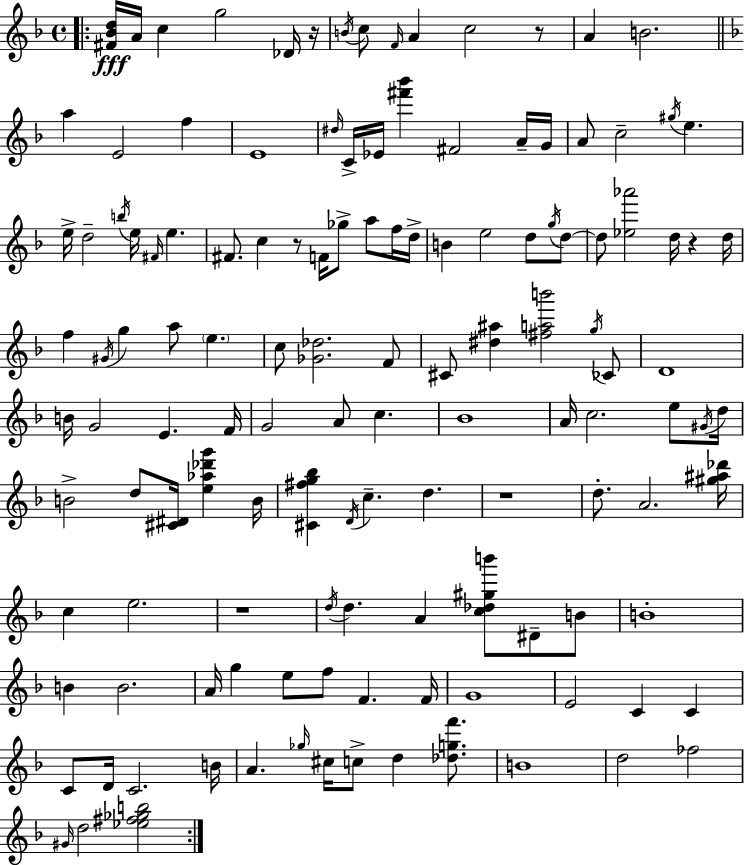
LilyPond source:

{
  \clef treble
  \time 4/4
  \defaultTimeSignature
  \key d \minor
  \repeat volta 2 { \bar ".|:" <fis' bes' d''>16\fff a'16 c''4 g''2 des'16 r16 | \acciaccatura { b'16 } c''8 \grace { f'16 } a'4 c''2 r8 | a'4 b'2. | \bar "||" \break \key f \major a''4 e'2 f''4 | e'1 | \grace { dis''16 } c'16-> ees'16 <fis''' bes'''>4 fis'2 a'16-- g'16 | a'8 c''2-- \acciaccatura { gis''16 } e''4. | \break e''16-> d''2-- \acciaccatura { b''16 } e''16 \grace { fis'16 } e''4. | fis'8. c''4 r8 f'16 ges''8-> a''8 f''16 d''16-> | b'4 e''2 d''8 \acciaccatura { g''16 } d''8~ | d''8 <ees'' aes'''>2 d''16 r4 d''16 | \break f''4 \acciaccatura { gis'16 } g''4 a''8 \parenthesize e''4. | c''8 <ges' des''>2. f'8 | cis'8 <dis'' ais''>4 <fis'' a'' b'''>2 \acciaccatura { g''16 } ces'8 | d'1 | \break b'16 g'2 e'4. f'16 | g'2 a'8 c''4. | bes'1 | a'16 c''2. e''8 \acciaccatura { gis'16 } d''16 | \break b'2-> d''8 <cis' dis'>16 <e'' aes'' des''' g'''>4 b'16 | <cis' fis'' g'' bes''>4 \acciaccatura { d'16 } c''4.-- d''4. | r1 | d''8.-. a'2. <gis'' ais'' des'''>16 | \break c''4 e''2. | r1 | \acciaccatura { d''16 } d''4. a'4 <c'' des'' gis'' b'''>8 dis'8-- b'8 | b'1-. | \break b'4 b'2. | a'16 g''4 e''8 f''8 f'4. f'16 | g'1 | e'2 c'4 c'4 | \break c'8 d'16 c'2. b'16 | a'4. \grace { ges''16 } cis''16 c''8-> d''4 <des'' g'' f'''>8. | b'1 | d''2 fes''2 | \break \grace { gis'16 } d''2 <ees'' fis'' ges'' b''>2 | }
}